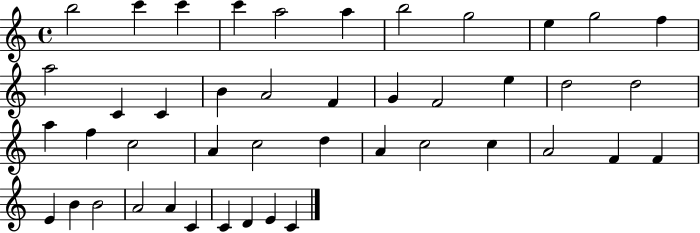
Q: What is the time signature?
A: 4/4